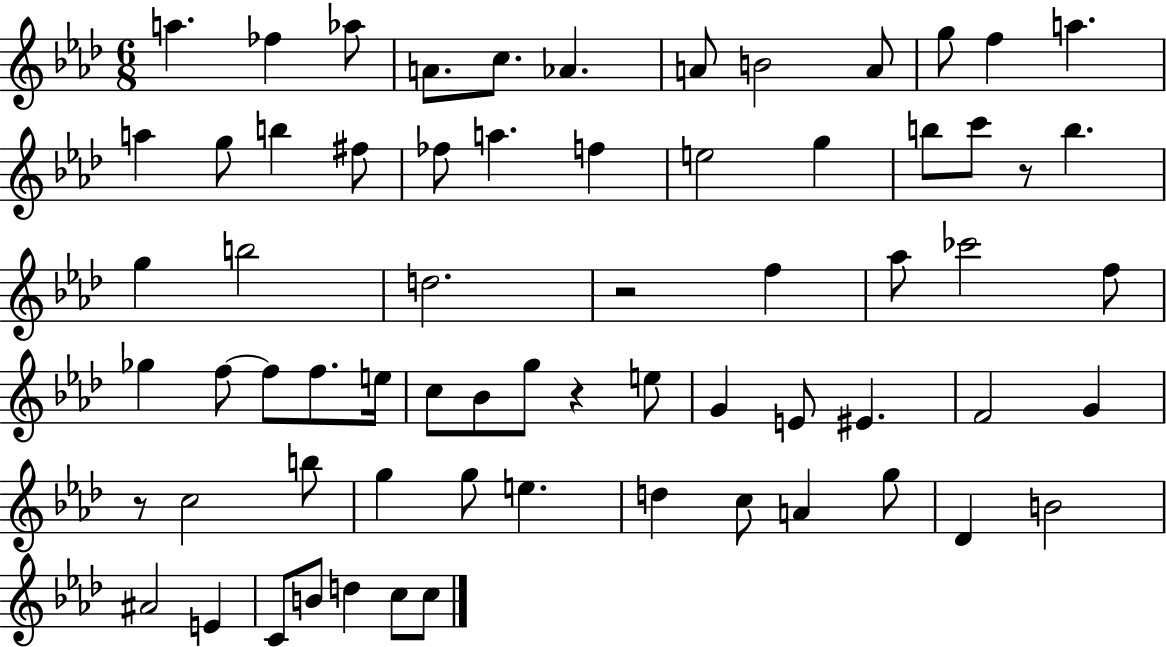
A5/q. Fb5/q Ab5/e A4/e. C5/e. Ab4/q. A4/e B4/h A4/e G5/e F5/q A5/q. A5/q G5/e B5/q F#5/e Fb5/e A5/q. F5/q E5/h G5/q B5/e C6/e R/e B5/q. G5/q B5/h D5/h. R/h F5/q Ab5/e Cb6/h F5/e Gb5/q F5/e F5/e F5/e. E5/s C5/e Bb4/e G5/e R/q E5/e G4/q E4/e E#4/q. F4/h G4/q R/e C5/h B5/e G5/q G5/e E5/q. D5/q C5/e A4/q G5/e Db4/q B4/h A#4/h E4/q C4/e B4/e D5/q C5/e C5/e